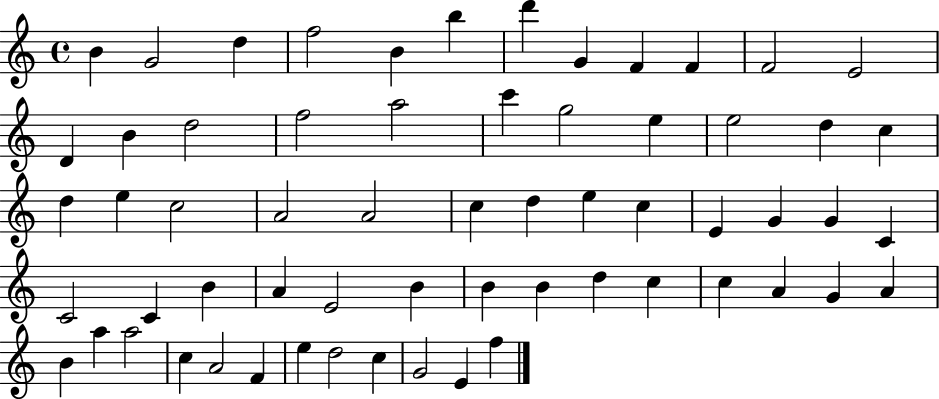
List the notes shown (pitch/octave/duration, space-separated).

B4/q G4/h D5/q F5/h B4/q B5/q D6/q G4/q F4/q F4/q F4/h E4/h D4/q B4/q D5/h F5/h A5/h C6/q G5/h E5/q E5/h D5/q C5/q D5/q E5/q C5/h A4/h A4/h C5/q D5/q E5/q C5/q E4/q G4/q G4/q C4/q C4/h C4/q B4/q A4/q E4/h B4/q B4/q B4/q D5/q C5/q C5/q A4/q G4/q A4/q B4/q A5/q A5/h C5/q A4/h F4/q E5/q D5/h C5/q G4/h E4/q F5/q